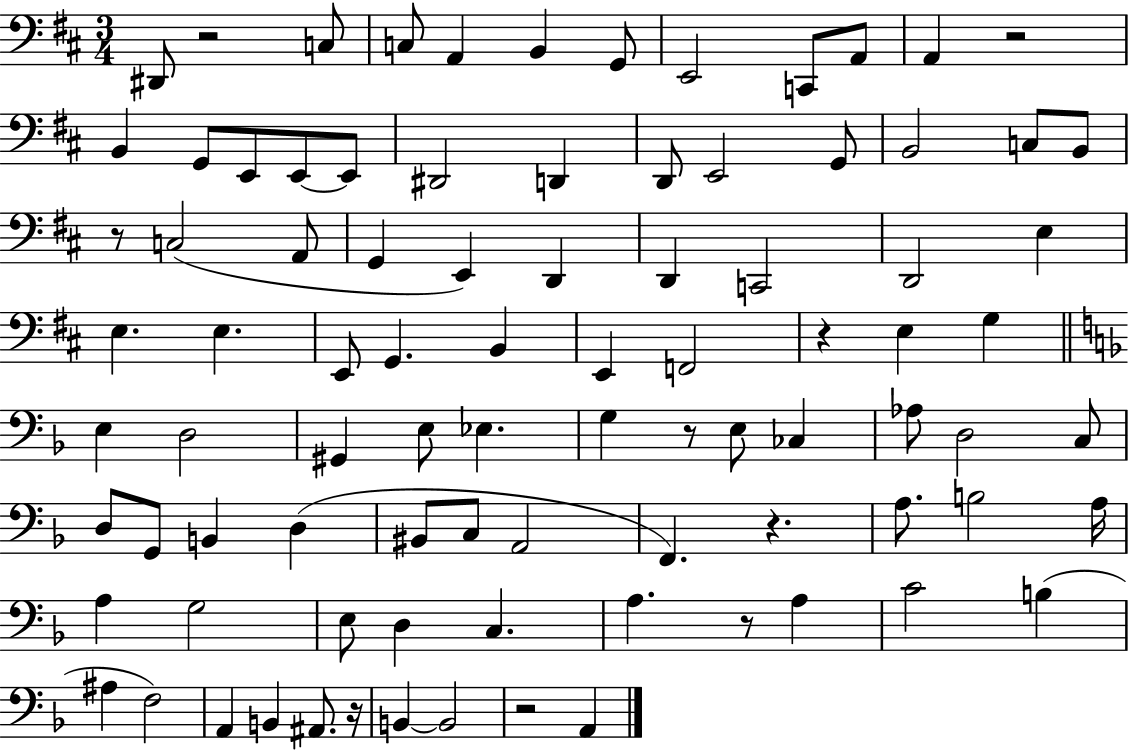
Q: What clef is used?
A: bass